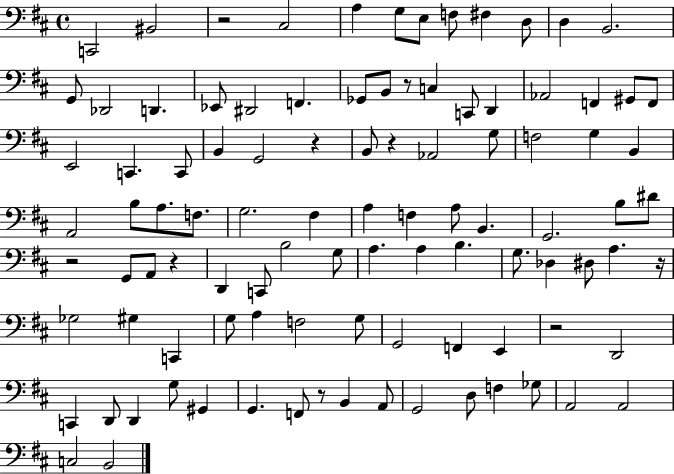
C2/h B#2/h R/h C#3/h A3/q G3/e E3/e F3/e F#3/q D3/e D3/q B2/h. G2/e Db2/h D2/q. Eb2/e D#2/h F2/q. Gb2/e B2/e R/e C3/q C2/e D2/q Ab2/h F2/q G#2/e F2/e E2/h C2/q. C2/e B2/q G2/h R/q B2/e R/q Ab2/h G3/e F3/h G3/q B2/q A2/h B3/e A3/e. F3/e. G3/h. F#3/q A3/q F3/q A3/e B2/q. G2/h. B3/e D#4/e R/h G2/e A2/e R/q D2/q C2/e B3/h G3/e A3/q. A3/q B3/q. G3/e. Db3/q D#3/e A3/q. R/s Gb3/h G#3/q C2/q G3/e A3/q F3/h G3/e G2/h F2/q E2/q R/h D2/h C2/q D2/e D2/q G3/e G#2/q G2/q. F2/e R/e B2/q A2/e G2/h D3/e F3/q Gb3/e A2/h A2/h C3/h B2/h